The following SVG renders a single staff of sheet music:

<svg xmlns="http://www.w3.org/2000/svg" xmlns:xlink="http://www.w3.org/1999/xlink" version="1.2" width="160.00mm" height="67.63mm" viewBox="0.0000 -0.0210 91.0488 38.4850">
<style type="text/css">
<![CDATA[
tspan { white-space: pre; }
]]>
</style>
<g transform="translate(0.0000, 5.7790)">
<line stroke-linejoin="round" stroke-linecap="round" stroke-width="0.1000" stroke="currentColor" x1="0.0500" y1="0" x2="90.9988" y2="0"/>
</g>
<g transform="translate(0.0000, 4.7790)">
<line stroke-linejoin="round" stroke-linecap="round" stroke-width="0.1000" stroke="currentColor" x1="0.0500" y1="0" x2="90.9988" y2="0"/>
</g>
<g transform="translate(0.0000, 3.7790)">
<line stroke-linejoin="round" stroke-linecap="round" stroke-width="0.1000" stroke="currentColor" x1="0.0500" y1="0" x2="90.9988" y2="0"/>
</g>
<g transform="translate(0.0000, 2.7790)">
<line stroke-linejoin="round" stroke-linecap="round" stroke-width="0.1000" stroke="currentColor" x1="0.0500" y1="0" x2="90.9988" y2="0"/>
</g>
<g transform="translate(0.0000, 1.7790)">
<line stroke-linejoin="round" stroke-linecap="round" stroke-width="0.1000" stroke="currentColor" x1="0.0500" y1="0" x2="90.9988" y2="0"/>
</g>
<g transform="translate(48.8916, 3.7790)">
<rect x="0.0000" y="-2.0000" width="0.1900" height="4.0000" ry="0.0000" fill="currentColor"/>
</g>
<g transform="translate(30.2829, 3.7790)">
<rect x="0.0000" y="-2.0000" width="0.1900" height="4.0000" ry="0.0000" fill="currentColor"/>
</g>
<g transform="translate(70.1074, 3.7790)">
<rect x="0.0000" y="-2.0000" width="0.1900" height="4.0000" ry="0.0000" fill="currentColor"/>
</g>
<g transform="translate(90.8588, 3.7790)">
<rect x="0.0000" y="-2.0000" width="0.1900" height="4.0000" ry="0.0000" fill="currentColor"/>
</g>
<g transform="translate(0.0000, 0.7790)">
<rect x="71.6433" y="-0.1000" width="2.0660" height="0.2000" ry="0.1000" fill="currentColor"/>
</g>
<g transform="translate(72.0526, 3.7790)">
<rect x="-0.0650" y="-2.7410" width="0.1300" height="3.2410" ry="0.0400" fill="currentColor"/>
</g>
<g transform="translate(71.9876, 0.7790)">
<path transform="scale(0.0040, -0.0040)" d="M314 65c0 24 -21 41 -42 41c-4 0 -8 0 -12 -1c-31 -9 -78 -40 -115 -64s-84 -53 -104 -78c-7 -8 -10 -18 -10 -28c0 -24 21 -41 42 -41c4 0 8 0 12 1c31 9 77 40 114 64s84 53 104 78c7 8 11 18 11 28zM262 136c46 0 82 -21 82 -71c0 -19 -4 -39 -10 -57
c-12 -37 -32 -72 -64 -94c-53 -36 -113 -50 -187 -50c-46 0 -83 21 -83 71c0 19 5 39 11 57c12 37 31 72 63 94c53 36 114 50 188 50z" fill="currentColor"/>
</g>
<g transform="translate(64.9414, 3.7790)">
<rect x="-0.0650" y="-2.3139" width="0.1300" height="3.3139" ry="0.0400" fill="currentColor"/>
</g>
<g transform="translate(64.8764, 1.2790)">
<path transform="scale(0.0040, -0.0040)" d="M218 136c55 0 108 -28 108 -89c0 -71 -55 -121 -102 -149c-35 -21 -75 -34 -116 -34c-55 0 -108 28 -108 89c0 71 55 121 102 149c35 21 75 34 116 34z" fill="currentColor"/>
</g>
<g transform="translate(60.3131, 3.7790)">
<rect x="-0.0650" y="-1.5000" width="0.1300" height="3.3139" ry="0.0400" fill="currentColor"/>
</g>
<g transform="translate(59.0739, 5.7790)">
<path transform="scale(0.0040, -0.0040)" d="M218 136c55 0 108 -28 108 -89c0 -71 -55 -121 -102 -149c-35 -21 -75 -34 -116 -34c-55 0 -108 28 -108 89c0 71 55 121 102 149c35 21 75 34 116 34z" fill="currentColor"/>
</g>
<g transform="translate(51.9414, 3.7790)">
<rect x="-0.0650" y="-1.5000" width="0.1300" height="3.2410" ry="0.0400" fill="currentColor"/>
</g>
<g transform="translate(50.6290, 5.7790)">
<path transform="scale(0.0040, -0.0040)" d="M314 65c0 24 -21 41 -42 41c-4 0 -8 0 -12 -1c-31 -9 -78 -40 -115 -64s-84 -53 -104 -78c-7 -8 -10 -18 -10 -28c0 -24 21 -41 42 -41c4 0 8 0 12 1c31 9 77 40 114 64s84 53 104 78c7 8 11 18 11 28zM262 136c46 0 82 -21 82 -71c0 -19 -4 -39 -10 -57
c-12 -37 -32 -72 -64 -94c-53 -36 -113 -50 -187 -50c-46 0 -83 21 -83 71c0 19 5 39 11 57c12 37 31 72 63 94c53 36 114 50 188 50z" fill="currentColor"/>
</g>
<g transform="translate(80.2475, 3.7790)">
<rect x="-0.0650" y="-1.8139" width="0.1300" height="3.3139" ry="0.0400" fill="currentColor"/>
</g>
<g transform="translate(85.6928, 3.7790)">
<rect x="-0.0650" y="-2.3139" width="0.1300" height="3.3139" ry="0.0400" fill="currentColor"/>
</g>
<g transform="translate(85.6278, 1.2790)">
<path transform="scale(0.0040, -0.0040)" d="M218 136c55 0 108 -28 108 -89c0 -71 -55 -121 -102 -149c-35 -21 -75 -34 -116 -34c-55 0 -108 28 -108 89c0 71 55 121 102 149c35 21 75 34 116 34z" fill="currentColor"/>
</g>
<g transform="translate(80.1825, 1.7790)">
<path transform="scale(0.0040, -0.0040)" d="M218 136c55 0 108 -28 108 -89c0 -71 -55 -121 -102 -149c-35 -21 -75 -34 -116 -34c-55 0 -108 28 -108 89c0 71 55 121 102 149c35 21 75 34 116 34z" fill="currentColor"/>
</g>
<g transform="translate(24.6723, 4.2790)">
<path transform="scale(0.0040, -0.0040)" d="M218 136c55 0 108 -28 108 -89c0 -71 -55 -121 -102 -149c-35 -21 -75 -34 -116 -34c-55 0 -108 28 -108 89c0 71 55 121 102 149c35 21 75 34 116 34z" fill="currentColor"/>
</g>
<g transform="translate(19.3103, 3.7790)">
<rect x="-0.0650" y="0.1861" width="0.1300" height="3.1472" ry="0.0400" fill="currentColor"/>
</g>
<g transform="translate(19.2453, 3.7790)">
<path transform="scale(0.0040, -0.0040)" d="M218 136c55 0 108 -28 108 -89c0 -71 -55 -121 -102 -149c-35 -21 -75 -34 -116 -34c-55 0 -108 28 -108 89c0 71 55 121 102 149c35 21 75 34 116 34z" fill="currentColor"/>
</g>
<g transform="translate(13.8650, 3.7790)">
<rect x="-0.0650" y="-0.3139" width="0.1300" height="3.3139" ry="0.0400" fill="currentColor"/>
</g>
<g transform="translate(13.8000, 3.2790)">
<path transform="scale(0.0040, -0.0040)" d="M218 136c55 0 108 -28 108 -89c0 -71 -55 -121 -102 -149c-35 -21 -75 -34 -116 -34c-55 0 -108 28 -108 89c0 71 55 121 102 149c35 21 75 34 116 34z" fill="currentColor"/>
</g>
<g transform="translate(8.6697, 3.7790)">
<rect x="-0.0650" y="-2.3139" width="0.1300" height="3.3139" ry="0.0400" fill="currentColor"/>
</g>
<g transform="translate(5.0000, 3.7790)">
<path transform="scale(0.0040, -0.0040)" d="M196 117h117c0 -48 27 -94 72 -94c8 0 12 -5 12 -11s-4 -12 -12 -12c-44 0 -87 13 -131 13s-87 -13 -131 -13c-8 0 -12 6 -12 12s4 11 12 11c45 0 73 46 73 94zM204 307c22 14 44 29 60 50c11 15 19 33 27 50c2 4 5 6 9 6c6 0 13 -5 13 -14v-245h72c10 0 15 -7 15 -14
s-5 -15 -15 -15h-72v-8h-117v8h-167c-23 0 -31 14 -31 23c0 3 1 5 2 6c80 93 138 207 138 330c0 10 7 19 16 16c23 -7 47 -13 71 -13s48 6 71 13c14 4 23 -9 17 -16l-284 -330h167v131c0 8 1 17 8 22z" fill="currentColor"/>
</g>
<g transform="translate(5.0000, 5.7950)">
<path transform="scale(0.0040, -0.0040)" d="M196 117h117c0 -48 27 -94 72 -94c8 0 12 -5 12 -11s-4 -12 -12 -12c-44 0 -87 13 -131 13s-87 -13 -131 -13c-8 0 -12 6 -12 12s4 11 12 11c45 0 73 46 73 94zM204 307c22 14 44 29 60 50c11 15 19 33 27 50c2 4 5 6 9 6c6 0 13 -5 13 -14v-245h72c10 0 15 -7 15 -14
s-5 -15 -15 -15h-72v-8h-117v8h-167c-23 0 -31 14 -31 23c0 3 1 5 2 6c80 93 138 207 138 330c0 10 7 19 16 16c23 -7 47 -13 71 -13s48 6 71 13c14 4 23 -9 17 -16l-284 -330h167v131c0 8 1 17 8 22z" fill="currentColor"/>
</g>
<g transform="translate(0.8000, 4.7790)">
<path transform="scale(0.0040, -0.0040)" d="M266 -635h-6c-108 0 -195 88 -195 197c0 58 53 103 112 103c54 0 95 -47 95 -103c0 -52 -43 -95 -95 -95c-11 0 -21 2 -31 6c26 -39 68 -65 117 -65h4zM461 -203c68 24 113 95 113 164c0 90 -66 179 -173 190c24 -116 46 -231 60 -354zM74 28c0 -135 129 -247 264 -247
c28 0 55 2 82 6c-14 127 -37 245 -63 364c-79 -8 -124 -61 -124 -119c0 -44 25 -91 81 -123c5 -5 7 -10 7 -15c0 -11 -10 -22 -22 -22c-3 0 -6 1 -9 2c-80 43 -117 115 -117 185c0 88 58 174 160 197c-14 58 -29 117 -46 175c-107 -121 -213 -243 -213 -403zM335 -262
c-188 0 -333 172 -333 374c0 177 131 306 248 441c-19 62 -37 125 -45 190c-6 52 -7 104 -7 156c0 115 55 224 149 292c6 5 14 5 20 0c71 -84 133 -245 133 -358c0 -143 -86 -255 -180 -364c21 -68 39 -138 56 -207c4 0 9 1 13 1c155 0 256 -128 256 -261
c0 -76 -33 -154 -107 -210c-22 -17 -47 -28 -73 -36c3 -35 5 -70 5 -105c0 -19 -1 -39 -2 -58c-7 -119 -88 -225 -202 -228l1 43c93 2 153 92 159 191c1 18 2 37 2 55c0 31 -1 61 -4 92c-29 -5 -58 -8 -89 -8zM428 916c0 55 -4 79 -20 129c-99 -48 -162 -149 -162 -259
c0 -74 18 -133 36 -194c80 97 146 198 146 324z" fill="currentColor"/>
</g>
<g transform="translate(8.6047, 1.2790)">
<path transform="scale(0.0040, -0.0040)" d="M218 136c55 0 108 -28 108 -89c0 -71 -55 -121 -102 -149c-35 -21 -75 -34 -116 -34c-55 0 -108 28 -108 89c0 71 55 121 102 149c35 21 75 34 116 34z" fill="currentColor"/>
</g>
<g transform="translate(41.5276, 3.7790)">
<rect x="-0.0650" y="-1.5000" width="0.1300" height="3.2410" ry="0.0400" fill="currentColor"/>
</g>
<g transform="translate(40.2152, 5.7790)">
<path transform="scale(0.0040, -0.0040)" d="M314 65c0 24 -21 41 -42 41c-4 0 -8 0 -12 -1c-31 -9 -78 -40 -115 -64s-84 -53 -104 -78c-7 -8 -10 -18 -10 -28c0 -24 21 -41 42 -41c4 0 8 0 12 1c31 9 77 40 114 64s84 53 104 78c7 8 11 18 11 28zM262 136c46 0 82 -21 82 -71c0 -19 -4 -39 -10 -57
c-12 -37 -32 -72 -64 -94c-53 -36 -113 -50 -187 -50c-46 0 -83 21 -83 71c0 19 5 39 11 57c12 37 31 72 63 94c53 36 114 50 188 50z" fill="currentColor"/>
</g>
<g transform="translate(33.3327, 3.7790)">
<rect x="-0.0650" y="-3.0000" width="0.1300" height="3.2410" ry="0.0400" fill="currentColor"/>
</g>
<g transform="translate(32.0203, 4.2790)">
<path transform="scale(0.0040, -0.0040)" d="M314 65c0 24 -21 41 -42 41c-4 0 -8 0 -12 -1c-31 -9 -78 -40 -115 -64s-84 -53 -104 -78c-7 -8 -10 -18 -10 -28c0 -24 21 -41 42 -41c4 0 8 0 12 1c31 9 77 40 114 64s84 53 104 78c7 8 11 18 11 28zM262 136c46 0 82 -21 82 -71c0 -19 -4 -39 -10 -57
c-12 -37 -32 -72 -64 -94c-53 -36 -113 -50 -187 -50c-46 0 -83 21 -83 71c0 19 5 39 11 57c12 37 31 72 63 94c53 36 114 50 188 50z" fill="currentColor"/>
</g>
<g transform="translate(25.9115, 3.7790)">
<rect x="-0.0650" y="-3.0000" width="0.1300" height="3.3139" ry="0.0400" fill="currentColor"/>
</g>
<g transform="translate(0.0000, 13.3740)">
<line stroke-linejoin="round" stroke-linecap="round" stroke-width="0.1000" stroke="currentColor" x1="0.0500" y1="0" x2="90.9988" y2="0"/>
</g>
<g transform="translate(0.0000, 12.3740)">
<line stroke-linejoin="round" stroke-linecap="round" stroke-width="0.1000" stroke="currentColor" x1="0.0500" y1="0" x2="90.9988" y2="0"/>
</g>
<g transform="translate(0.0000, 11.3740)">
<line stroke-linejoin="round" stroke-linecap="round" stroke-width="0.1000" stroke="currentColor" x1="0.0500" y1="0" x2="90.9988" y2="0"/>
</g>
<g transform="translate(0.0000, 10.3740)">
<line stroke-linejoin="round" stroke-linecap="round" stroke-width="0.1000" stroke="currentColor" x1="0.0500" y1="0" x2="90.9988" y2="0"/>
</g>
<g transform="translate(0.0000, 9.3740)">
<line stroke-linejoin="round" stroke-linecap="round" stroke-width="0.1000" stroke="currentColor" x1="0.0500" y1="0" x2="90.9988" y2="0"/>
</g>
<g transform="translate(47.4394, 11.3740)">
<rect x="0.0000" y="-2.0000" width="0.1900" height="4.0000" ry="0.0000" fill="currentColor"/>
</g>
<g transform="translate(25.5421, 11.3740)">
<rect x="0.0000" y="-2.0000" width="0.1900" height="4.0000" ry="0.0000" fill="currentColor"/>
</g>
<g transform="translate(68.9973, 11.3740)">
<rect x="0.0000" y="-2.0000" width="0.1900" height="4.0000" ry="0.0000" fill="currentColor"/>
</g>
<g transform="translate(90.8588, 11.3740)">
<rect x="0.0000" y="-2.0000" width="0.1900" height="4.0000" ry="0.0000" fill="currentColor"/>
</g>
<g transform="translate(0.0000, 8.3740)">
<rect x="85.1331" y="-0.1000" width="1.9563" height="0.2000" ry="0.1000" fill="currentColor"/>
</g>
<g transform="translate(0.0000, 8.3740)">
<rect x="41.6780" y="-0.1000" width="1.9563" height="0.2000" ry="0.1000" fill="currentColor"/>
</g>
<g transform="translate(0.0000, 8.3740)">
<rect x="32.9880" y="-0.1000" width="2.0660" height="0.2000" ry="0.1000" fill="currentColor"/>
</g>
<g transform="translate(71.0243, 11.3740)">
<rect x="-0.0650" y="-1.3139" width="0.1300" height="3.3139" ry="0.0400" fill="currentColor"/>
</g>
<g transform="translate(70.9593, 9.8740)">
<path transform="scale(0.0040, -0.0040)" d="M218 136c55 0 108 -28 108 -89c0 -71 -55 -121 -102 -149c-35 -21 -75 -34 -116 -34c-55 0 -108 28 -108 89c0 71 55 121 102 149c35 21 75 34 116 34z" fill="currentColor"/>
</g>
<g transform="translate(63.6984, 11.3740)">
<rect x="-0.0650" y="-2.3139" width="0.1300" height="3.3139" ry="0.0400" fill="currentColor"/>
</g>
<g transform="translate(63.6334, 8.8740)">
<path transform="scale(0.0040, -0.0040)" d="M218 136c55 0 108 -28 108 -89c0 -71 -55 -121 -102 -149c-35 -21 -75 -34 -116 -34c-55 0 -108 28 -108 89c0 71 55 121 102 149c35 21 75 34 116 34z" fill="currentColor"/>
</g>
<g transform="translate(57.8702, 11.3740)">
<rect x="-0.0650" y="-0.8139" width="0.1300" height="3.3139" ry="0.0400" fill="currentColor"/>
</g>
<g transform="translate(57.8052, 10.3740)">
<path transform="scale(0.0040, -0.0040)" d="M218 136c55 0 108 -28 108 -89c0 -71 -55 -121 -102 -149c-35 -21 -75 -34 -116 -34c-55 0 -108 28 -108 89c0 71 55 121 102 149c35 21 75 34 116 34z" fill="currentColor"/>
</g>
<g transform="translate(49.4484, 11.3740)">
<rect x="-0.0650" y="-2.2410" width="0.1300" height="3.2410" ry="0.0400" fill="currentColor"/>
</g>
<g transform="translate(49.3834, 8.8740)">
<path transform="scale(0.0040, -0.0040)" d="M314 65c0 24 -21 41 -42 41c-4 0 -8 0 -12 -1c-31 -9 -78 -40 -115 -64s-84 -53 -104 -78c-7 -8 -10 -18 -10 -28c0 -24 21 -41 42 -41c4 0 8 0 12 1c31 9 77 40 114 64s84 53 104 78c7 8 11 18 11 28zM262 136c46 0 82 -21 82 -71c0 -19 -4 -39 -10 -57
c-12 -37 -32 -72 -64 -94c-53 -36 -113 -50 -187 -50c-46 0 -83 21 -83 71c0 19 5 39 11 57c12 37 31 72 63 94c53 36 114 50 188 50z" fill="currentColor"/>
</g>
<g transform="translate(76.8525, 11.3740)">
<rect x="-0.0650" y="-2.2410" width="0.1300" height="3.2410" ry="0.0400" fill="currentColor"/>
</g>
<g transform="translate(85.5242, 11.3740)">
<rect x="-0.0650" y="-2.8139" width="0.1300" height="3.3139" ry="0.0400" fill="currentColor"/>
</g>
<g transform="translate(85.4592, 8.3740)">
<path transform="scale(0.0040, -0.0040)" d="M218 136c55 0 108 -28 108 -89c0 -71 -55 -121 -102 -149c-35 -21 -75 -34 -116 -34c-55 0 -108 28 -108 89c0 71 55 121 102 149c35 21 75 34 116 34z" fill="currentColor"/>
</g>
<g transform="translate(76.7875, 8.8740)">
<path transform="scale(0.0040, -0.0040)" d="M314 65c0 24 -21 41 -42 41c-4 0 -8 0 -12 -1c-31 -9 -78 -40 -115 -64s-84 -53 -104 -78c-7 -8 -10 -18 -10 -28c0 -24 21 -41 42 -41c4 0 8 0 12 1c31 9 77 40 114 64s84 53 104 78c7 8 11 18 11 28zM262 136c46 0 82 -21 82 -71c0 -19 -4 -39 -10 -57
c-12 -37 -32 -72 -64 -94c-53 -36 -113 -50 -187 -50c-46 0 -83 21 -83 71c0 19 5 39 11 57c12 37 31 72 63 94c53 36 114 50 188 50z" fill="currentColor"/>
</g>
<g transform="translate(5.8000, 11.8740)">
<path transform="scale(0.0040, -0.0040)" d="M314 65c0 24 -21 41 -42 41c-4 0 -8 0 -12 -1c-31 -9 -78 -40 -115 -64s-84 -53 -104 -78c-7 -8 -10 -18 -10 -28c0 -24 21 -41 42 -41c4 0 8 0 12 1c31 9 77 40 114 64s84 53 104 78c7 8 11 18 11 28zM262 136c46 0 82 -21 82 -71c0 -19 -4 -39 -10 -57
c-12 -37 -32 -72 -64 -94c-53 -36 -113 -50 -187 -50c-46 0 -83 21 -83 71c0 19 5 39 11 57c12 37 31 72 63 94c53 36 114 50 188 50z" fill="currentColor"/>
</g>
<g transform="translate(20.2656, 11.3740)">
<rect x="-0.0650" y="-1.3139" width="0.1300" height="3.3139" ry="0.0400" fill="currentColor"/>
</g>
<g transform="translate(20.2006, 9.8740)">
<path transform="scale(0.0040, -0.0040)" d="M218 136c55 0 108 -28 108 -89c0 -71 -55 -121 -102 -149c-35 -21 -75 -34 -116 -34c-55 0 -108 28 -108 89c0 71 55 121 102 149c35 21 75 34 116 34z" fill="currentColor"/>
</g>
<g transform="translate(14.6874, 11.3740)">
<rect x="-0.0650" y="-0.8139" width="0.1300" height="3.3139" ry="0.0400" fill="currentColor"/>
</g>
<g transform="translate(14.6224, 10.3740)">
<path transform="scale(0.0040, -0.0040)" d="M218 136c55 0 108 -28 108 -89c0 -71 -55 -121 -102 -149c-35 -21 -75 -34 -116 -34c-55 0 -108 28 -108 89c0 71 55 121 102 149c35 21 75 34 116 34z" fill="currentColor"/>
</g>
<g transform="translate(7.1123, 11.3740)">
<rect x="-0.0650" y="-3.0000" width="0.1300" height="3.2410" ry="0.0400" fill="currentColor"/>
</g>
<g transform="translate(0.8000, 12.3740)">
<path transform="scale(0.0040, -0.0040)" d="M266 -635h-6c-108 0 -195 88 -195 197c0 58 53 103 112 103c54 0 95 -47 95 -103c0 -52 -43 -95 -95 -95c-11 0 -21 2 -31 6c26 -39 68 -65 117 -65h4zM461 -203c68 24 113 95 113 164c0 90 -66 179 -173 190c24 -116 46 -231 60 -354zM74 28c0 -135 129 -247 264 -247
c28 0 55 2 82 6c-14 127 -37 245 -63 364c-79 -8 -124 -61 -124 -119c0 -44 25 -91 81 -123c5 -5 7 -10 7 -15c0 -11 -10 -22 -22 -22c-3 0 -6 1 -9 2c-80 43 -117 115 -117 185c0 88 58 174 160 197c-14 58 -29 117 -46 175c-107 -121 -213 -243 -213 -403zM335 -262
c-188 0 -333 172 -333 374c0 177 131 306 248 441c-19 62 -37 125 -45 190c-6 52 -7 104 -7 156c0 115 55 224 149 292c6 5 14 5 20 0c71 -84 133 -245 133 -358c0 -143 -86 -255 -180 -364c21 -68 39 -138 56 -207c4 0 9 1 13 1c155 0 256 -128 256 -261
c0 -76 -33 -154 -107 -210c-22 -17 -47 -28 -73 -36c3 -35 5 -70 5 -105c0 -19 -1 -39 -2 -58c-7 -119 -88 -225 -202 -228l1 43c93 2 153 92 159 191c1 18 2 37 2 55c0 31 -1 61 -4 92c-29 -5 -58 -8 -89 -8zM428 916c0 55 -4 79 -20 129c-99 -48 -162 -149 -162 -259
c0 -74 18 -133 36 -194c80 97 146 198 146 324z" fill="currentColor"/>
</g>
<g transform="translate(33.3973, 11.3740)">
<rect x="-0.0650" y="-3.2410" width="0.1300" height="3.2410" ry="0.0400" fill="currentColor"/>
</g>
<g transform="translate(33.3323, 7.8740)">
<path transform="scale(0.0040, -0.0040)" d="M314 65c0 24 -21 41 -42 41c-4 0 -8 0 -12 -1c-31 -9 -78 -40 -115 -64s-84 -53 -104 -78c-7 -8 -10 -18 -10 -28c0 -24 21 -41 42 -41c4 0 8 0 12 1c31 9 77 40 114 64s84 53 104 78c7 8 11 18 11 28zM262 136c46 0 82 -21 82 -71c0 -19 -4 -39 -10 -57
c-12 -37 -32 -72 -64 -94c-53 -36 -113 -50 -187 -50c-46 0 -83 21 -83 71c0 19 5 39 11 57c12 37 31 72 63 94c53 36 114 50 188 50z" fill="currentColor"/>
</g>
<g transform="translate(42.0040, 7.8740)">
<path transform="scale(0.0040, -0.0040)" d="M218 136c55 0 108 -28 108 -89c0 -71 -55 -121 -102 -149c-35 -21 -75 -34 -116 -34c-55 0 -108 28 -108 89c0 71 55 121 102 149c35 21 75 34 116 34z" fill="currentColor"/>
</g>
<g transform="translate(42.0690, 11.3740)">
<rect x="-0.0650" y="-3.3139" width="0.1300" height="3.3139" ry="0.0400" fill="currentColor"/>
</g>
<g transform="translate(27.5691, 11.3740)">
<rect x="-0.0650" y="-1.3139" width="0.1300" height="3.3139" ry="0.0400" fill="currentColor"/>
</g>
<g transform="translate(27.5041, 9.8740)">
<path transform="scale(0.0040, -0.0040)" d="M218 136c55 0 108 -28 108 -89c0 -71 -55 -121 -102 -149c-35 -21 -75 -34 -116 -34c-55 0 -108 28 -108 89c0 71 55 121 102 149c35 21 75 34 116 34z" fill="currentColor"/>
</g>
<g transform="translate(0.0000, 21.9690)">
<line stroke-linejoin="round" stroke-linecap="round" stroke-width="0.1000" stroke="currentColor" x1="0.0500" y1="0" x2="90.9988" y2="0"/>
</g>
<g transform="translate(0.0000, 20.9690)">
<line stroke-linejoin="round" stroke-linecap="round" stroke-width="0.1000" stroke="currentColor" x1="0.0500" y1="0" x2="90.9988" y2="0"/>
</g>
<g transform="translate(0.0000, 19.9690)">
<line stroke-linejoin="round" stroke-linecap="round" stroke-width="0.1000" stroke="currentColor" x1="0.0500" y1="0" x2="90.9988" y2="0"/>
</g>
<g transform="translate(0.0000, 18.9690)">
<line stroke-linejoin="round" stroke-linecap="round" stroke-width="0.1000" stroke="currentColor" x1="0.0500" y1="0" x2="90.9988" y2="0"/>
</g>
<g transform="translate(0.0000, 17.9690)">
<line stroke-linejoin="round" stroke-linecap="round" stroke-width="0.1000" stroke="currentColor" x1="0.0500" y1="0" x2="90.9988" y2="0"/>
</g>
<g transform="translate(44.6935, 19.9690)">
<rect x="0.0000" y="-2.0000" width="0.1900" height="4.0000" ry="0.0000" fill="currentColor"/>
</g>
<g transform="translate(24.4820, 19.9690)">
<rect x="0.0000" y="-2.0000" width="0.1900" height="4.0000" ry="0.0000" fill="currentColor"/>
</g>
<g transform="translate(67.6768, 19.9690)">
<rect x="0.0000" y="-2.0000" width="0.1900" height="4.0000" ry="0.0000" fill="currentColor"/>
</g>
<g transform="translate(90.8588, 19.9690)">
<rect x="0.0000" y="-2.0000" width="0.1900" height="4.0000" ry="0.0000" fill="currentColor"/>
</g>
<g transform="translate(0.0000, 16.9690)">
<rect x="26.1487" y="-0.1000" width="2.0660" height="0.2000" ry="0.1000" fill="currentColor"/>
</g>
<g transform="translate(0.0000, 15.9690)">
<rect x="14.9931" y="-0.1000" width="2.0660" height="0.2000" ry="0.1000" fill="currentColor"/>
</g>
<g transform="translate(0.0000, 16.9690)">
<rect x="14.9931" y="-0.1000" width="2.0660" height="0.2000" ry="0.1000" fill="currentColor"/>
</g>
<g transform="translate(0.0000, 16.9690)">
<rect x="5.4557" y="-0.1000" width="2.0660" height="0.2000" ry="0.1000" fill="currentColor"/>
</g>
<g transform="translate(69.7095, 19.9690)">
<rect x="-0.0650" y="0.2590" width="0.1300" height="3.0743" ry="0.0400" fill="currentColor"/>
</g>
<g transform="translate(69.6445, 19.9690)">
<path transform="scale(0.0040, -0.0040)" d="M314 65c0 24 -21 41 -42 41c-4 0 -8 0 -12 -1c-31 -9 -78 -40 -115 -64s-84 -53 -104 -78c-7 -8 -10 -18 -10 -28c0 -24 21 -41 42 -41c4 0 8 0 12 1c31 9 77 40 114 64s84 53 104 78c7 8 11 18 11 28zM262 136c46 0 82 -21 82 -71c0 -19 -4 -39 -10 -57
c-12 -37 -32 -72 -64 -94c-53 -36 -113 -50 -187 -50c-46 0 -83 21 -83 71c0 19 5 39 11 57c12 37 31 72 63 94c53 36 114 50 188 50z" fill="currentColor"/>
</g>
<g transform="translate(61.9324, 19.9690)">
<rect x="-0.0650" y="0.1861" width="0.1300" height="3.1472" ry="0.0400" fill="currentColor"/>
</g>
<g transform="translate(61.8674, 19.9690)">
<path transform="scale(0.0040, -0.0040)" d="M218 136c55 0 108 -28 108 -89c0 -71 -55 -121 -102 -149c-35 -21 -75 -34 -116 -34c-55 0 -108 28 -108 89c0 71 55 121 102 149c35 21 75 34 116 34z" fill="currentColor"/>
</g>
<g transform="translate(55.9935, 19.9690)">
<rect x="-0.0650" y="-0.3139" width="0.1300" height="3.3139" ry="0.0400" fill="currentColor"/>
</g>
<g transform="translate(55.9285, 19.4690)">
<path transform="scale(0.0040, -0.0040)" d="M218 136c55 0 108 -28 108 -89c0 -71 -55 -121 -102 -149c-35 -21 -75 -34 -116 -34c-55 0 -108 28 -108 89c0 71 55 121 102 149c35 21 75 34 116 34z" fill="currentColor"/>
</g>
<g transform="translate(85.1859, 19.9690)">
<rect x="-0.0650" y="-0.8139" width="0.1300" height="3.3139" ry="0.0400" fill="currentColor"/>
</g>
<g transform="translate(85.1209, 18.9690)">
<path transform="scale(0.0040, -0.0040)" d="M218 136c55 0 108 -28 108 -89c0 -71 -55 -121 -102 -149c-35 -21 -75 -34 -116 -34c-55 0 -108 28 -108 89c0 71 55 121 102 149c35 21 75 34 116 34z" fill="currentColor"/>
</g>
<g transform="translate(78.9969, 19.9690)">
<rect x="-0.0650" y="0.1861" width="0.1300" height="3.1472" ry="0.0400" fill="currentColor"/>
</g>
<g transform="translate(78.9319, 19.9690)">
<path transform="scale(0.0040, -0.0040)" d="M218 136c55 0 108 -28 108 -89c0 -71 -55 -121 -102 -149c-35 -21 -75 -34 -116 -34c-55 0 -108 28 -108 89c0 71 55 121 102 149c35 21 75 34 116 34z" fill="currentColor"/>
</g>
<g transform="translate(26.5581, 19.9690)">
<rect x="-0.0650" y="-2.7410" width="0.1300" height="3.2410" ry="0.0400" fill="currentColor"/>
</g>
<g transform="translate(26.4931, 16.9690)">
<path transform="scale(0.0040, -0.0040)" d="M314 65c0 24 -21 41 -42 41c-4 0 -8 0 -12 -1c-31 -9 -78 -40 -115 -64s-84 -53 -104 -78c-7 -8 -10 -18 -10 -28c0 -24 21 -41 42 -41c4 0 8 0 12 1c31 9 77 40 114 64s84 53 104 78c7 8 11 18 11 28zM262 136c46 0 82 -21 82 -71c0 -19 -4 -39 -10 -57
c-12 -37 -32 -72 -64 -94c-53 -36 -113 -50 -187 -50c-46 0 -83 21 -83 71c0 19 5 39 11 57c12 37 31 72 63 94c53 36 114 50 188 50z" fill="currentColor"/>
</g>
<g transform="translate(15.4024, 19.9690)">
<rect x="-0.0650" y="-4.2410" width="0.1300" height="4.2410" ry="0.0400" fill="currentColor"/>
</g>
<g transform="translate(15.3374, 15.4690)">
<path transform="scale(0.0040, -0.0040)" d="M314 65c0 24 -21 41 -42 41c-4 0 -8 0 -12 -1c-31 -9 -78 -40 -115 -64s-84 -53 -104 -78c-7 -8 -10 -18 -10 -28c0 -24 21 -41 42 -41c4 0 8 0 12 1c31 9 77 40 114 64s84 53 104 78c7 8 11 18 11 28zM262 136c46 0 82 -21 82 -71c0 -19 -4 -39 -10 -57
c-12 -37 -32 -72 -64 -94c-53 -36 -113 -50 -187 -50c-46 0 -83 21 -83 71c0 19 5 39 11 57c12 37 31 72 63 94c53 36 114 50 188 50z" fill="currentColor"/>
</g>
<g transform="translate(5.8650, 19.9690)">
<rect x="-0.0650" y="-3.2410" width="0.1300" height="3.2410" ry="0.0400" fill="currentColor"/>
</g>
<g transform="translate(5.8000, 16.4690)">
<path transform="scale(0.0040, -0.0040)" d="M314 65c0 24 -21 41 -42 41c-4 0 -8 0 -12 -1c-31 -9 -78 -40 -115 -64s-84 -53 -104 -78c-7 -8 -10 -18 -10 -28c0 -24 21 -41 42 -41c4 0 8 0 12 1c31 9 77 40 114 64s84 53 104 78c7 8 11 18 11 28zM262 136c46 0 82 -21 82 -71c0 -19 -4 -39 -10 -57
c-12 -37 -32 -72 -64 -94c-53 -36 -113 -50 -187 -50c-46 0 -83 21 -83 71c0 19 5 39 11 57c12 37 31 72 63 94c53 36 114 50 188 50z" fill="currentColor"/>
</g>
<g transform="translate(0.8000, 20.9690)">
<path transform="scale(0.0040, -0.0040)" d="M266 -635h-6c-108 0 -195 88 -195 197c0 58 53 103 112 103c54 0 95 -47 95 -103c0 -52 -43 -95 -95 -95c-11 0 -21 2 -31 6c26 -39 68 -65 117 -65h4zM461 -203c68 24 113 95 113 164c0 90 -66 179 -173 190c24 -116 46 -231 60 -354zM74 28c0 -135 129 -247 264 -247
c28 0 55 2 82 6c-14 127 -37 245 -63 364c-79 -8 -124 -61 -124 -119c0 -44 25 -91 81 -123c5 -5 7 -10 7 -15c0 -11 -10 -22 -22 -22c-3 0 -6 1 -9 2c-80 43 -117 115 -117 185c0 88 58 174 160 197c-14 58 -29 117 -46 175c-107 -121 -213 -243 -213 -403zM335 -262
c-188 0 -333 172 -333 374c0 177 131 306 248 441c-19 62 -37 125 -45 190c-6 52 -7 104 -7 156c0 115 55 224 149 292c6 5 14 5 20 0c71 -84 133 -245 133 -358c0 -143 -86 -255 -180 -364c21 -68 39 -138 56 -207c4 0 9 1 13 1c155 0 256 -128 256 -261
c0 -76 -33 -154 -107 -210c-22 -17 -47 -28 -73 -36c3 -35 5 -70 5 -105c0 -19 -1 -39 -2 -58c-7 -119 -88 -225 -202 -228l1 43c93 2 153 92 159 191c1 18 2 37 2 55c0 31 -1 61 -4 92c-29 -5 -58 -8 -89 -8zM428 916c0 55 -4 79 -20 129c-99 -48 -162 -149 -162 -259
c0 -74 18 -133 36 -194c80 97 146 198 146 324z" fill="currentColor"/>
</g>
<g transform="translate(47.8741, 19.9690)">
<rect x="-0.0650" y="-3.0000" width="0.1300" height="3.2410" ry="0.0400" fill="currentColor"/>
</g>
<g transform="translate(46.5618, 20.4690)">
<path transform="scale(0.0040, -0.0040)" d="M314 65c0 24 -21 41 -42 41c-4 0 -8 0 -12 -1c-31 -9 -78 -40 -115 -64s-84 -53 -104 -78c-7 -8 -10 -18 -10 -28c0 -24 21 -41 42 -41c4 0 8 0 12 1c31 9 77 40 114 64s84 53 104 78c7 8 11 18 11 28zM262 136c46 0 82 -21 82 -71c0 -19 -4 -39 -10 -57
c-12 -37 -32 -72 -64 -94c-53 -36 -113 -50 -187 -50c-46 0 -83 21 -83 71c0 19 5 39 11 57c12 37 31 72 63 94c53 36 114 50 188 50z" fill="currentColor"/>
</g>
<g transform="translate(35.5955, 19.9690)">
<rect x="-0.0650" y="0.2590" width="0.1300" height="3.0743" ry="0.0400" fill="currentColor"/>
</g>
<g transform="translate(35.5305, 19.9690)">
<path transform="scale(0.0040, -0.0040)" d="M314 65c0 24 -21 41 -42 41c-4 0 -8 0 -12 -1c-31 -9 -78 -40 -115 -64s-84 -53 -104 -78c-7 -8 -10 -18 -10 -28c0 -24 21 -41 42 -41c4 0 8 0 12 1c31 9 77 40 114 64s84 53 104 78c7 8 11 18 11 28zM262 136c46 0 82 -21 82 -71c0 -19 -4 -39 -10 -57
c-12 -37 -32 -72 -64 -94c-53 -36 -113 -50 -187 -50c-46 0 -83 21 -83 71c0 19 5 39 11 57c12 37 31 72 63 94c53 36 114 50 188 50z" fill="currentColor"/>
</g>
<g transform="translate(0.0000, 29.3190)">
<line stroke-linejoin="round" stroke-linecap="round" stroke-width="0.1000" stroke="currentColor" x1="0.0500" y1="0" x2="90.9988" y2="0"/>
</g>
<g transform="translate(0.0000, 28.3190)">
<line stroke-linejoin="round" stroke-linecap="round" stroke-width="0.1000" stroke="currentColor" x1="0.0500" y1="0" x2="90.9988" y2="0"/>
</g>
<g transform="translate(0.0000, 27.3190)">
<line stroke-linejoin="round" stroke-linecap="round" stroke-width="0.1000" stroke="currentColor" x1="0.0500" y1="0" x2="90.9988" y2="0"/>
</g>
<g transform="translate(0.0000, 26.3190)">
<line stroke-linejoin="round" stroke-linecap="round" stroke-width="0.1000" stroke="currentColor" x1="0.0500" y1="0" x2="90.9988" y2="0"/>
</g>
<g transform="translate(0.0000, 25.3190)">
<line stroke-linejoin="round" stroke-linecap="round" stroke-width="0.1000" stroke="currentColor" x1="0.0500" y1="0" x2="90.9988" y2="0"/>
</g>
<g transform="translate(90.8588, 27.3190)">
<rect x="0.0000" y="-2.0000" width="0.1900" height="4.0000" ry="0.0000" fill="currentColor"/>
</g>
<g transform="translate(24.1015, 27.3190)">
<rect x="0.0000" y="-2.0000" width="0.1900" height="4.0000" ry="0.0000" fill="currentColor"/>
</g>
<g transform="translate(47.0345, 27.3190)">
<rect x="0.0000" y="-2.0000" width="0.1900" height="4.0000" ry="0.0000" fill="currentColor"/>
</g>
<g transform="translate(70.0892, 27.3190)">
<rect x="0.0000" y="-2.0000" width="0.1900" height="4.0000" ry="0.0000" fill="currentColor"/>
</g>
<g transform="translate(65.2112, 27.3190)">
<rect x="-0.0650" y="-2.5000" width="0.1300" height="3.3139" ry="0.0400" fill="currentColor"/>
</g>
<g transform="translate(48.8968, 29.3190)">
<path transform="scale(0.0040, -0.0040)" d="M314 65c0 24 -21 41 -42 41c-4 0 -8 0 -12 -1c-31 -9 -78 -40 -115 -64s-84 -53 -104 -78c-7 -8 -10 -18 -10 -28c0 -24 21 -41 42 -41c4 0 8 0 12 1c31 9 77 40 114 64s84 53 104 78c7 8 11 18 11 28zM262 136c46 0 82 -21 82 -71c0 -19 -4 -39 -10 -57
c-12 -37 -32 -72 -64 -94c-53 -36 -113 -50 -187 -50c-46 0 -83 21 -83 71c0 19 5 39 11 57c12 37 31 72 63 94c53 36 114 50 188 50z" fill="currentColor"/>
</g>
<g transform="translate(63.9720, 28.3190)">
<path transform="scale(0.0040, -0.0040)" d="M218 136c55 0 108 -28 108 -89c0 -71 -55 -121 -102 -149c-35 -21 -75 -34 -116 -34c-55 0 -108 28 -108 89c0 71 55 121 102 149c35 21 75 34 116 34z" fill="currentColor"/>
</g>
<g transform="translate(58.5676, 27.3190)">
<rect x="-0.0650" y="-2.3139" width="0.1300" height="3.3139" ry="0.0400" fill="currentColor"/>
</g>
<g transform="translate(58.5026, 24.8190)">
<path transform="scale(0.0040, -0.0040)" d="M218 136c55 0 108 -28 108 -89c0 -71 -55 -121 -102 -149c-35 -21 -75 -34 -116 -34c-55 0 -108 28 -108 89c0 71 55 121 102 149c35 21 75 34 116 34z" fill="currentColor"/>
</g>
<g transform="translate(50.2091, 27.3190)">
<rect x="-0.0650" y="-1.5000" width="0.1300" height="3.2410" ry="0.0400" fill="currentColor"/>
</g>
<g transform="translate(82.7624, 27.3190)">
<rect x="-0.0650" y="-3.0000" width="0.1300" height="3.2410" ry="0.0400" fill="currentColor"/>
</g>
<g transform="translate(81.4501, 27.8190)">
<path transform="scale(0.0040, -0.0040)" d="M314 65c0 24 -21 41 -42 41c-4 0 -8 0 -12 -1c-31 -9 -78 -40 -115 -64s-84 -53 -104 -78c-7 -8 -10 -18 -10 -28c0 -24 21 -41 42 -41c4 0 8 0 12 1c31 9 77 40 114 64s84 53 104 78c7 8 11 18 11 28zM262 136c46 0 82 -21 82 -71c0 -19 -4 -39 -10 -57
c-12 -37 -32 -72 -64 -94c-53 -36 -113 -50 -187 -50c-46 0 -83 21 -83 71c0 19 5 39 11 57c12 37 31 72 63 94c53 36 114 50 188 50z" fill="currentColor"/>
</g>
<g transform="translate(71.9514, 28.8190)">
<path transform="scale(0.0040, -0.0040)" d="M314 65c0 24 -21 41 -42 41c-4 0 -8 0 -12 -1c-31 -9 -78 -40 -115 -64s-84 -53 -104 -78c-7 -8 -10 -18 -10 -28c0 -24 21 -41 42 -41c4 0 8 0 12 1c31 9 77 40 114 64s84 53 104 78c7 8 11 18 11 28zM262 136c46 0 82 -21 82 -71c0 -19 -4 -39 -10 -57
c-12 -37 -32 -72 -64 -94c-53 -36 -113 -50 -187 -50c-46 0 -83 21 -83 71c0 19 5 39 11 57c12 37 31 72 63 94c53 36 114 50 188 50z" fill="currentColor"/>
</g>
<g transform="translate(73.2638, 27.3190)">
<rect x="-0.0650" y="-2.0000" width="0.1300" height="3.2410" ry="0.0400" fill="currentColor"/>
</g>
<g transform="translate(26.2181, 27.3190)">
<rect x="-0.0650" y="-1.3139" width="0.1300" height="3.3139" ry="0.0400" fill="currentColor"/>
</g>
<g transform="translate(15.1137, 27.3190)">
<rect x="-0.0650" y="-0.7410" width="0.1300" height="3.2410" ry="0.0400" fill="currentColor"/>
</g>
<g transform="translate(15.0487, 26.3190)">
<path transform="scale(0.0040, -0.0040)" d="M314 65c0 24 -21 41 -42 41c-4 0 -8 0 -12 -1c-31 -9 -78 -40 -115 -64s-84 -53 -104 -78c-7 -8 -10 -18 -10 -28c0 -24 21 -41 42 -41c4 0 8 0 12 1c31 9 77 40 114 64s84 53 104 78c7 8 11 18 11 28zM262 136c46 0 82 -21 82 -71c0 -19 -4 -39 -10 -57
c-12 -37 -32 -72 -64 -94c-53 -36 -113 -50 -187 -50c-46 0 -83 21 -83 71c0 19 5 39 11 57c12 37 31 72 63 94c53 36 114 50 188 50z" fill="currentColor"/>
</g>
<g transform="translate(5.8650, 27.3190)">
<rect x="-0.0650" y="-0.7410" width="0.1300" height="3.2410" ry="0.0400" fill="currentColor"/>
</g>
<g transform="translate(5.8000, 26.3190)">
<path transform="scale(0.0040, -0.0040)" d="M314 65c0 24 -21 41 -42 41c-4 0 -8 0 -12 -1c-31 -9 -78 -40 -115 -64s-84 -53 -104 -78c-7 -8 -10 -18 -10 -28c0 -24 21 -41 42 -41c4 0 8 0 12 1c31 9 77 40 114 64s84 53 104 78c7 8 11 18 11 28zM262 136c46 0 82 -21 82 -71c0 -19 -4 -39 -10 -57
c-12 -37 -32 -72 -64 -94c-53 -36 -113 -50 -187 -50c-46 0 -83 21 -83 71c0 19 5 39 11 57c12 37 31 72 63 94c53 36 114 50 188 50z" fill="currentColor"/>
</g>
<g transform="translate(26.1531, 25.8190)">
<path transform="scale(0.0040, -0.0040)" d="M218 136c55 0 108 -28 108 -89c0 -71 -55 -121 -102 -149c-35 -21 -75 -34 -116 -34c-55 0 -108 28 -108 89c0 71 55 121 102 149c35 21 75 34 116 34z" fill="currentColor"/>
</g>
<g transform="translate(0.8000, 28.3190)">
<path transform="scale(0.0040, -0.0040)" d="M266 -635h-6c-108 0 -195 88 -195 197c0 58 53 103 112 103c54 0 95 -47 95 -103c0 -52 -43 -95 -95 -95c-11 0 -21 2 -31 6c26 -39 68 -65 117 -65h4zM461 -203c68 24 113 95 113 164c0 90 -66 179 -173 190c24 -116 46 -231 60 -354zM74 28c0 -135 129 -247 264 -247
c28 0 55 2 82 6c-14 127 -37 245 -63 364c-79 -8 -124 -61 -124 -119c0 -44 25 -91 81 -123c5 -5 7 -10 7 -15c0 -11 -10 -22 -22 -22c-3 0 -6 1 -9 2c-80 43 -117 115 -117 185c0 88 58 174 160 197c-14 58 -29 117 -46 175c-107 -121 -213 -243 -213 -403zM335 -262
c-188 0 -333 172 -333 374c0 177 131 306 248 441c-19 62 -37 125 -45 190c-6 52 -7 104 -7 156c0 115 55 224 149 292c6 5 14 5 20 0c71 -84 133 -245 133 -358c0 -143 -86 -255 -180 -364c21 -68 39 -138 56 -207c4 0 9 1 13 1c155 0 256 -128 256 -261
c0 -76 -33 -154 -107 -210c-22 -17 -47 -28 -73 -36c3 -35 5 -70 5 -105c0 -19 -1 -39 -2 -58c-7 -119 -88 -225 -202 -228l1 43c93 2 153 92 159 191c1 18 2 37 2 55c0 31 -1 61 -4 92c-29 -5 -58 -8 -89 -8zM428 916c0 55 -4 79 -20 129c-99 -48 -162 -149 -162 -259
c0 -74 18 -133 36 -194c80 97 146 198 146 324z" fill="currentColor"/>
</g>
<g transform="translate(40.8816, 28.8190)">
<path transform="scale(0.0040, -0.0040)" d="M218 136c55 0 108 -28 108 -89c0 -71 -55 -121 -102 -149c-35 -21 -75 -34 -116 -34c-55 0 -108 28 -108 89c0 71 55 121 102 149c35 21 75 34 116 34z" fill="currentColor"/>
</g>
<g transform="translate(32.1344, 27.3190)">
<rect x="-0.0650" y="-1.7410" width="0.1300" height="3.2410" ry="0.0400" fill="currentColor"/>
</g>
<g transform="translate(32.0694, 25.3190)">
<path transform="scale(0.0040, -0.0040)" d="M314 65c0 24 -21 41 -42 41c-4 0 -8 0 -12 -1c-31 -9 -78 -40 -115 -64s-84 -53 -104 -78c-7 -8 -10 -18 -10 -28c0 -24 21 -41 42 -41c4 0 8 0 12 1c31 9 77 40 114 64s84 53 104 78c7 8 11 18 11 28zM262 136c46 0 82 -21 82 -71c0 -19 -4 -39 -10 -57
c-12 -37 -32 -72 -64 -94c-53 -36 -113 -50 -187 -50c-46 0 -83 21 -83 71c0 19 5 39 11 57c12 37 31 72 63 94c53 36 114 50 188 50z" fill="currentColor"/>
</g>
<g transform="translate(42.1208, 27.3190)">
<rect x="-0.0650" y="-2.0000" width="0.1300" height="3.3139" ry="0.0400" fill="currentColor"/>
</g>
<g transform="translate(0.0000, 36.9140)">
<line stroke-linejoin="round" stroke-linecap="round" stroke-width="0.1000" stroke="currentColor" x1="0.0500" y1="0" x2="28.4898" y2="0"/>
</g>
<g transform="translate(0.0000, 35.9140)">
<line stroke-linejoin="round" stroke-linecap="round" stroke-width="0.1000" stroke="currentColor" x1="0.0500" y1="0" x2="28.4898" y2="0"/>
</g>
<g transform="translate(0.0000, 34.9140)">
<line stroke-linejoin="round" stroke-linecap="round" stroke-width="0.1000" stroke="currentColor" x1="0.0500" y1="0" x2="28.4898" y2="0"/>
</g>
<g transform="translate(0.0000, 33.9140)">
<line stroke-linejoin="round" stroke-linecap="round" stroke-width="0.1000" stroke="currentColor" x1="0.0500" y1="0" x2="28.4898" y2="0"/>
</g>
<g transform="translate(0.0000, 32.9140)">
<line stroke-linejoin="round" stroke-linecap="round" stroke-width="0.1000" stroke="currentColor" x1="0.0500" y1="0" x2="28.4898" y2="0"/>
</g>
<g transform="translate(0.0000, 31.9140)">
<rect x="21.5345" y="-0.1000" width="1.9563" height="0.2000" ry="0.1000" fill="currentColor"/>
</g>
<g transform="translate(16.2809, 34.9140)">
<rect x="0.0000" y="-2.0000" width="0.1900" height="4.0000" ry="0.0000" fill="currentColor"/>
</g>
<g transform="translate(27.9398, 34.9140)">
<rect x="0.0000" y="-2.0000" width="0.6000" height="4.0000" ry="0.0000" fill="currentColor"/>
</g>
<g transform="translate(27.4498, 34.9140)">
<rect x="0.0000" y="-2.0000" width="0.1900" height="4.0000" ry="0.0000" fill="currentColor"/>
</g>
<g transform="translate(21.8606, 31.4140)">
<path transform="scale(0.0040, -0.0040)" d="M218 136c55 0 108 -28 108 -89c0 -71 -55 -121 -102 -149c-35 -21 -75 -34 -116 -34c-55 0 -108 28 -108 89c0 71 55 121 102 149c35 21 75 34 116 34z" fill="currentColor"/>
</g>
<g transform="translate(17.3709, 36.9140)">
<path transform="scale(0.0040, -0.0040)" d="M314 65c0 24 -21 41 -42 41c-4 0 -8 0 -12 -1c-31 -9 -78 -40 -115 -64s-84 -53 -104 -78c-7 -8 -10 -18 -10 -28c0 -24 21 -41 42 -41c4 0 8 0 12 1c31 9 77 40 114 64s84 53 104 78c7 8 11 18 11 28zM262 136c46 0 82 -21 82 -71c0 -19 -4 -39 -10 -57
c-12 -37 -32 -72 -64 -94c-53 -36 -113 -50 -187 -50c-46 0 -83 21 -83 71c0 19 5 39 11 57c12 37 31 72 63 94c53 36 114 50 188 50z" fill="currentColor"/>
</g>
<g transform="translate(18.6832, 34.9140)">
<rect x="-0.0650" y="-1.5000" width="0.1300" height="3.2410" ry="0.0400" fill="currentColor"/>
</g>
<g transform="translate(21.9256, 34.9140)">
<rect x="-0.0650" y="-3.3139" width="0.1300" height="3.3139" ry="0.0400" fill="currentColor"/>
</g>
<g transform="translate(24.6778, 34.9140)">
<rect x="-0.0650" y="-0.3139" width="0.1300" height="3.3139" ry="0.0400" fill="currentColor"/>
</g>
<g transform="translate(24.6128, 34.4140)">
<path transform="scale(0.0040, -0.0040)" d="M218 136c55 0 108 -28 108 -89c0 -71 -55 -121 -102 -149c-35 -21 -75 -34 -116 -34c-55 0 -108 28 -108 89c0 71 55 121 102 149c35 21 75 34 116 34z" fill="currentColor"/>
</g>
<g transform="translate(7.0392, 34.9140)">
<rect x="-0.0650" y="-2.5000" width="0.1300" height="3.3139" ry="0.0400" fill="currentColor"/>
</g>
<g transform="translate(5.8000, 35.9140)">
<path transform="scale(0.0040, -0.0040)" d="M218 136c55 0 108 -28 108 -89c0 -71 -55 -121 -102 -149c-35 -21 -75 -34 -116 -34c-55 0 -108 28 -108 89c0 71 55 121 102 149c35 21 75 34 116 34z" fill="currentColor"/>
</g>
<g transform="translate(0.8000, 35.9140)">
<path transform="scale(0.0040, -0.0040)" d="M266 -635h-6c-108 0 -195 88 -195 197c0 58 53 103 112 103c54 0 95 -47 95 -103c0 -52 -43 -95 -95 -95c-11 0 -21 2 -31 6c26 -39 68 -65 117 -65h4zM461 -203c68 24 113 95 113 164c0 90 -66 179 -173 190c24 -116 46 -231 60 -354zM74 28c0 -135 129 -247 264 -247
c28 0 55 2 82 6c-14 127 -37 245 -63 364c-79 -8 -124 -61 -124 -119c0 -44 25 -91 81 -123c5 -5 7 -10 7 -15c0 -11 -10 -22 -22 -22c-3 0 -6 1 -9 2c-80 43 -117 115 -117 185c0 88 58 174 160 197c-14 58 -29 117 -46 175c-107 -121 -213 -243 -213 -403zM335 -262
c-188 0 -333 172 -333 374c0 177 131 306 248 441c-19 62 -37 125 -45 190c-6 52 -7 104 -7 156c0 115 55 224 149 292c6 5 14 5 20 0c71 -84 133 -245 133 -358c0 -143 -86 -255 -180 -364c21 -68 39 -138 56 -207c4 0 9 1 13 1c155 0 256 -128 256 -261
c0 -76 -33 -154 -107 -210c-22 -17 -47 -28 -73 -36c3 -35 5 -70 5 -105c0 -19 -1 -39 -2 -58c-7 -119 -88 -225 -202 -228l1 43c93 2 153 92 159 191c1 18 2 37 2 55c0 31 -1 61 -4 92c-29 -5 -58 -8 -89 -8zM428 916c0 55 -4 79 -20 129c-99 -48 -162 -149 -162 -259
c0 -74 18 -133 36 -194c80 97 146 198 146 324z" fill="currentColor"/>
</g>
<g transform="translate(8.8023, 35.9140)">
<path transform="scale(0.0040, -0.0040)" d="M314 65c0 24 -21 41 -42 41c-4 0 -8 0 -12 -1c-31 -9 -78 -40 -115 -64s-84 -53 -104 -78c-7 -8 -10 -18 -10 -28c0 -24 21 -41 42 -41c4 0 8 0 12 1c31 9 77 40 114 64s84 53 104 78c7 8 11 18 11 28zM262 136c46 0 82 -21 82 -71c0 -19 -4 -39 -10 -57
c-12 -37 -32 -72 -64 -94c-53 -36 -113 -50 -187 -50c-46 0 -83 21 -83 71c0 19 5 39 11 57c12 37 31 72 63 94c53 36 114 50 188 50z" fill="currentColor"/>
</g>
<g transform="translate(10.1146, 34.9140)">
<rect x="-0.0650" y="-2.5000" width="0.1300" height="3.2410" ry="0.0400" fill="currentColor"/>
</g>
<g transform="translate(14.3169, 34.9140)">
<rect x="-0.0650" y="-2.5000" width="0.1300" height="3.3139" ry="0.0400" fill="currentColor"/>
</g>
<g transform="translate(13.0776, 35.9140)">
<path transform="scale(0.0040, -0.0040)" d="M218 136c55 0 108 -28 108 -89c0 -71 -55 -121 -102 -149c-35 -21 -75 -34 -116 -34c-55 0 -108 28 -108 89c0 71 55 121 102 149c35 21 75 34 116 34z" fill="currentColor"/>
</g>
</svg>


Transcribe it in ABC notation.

X:1
T:
M:4/4
L:1/8
K:C
g2 c2 B2 A2 | A4 E4 | E4 E2 g2 | a4 f2 g2 |
A4 d2 e2 | e2 b4 b2 | g4 d2 g2 | e2 g4 a2 |
b4 d'4 | a4 B4 | A4 c2 B2 | B4 B2 d2 |
d4 d4 | e2 f4 F2 | E4 g2 G2 | F4 A4 |
G2 G4 G2 | E4 b2 c2 |]